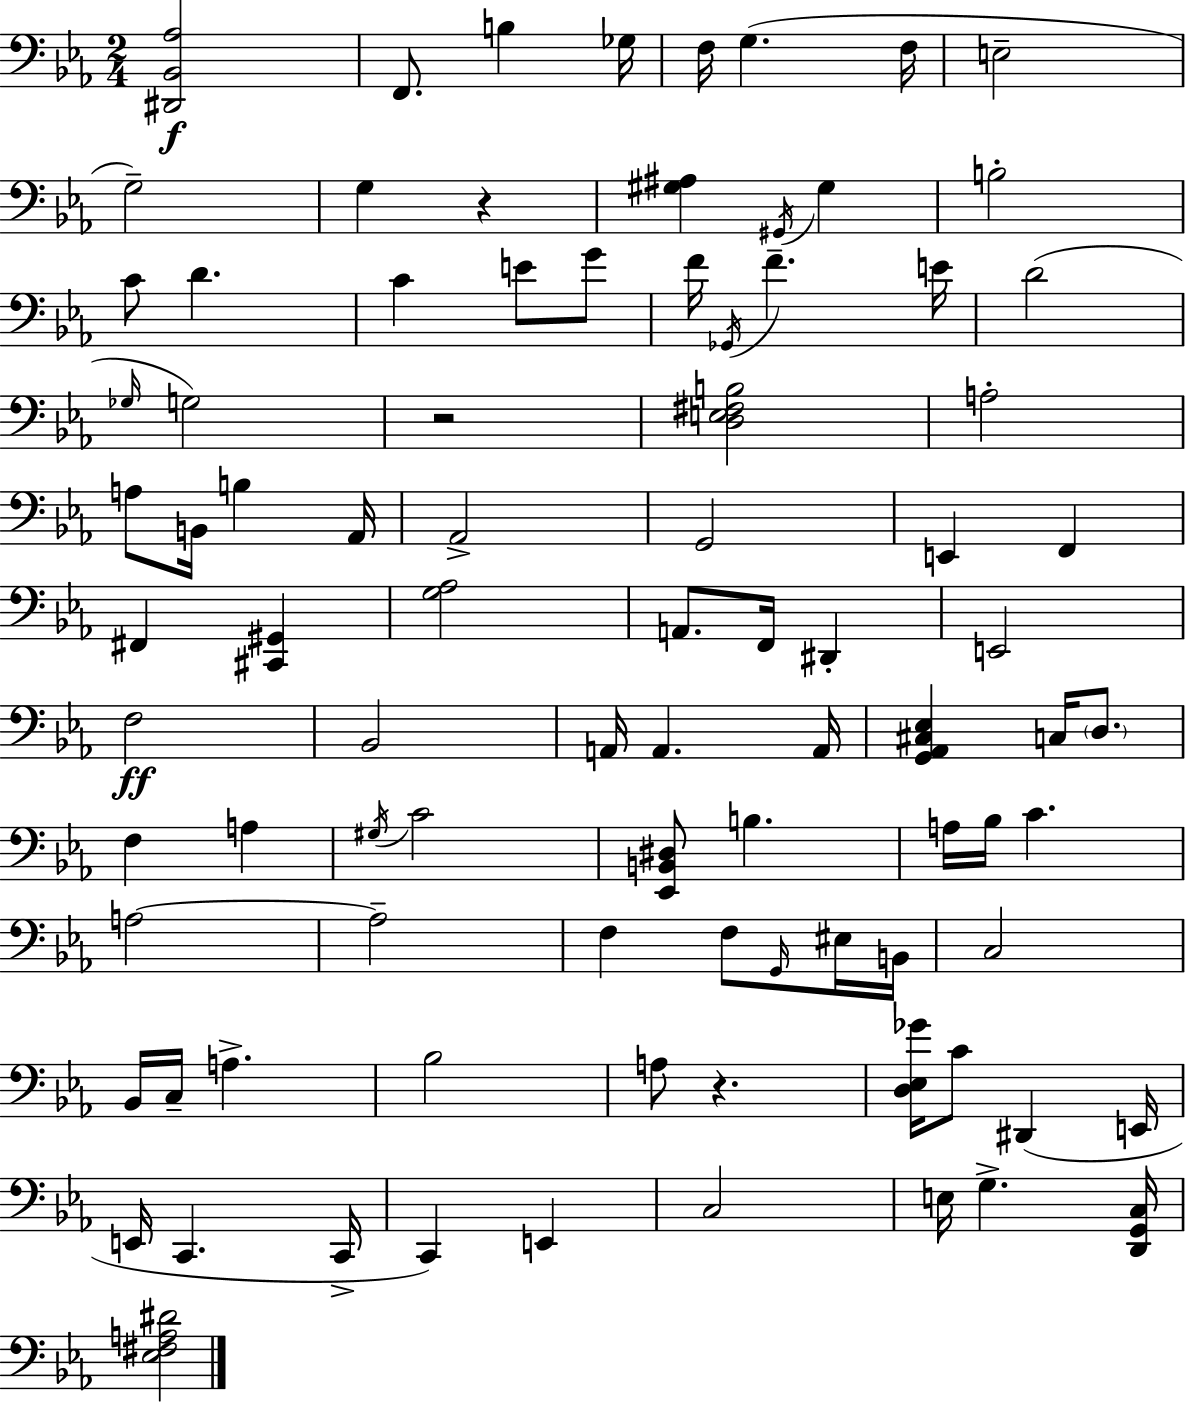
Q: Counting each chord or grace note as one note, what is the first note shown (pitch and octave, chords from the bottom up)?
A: [D#2,Bb2,Ab3]